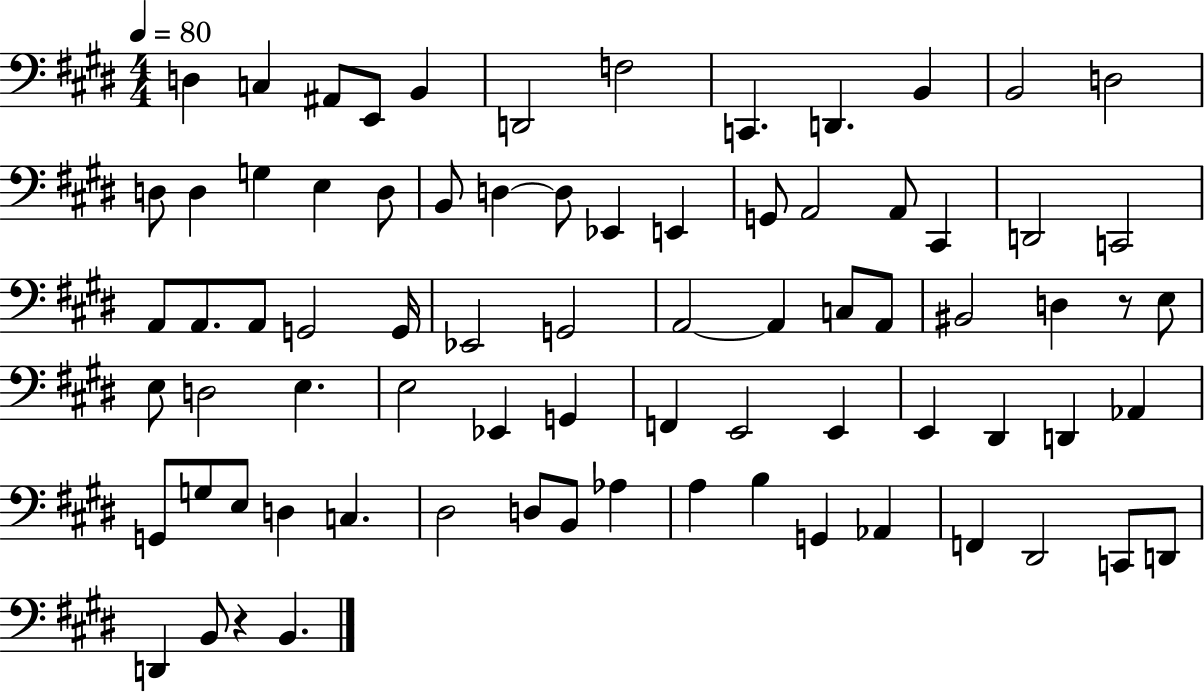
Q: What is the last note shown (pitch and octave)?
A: B2